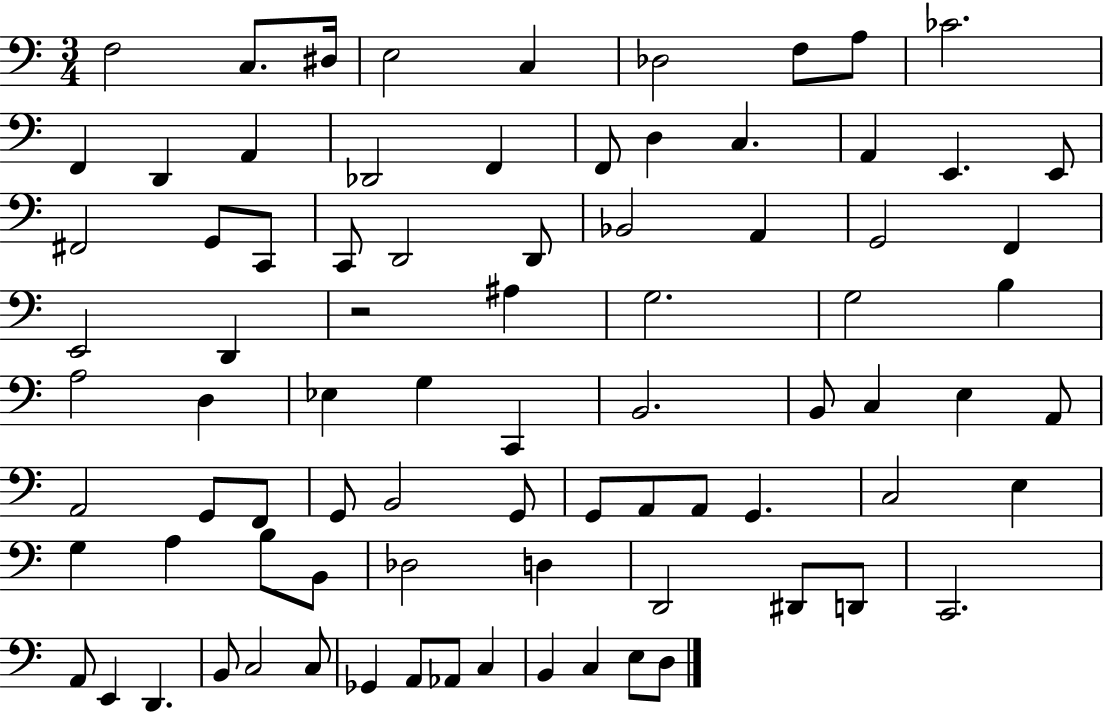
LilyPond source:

{
  \clef bass
  \numericTimeSignature
  \time 3/4
  \key c \major
  f2 c8. dis16 | e2 c4 | des2 f8 a8 | ces'2. | \break f,4 d,4 a,4 | des,2 f,4 | f,8 d4 c4. | a,4 e,4. e,8 | \break fis,2 g,8 c,8 | c,8 d,2 d,8 | bes,2 a,4 | g,2 f,4 | \break e,2 d,4 | r2 ais4 | g2. | g2 b4 | \break a2 d4 | ees4 g4 c,4 | b,2. | b,8 c4 e4 a,8 | \break a,2 g,8 f,8 | g,8 b,2 g,8 | g,8 a,8 a,8 g,4. | c2 e4 | \break g4 a4 b8 b,8 | des2 d4 | d,2 dis,8 d,8 | c,2. | \break a,8 e,4 d,4. | b,8 c2 c8 | ges,4 a,8 aes,8 c4 | b,4 c4 e8 d8 | \break \bar "|."
}